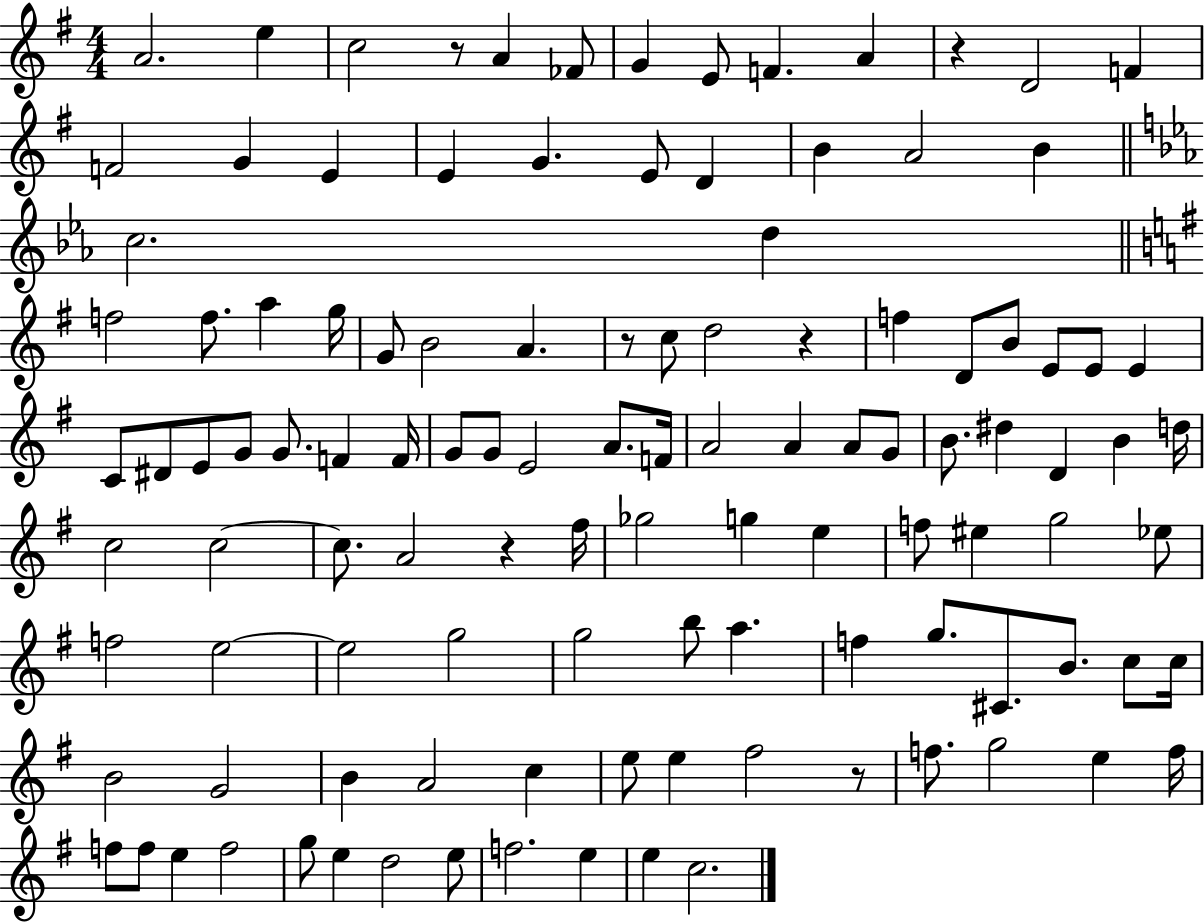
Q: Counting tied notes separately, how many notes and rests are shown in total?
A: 114